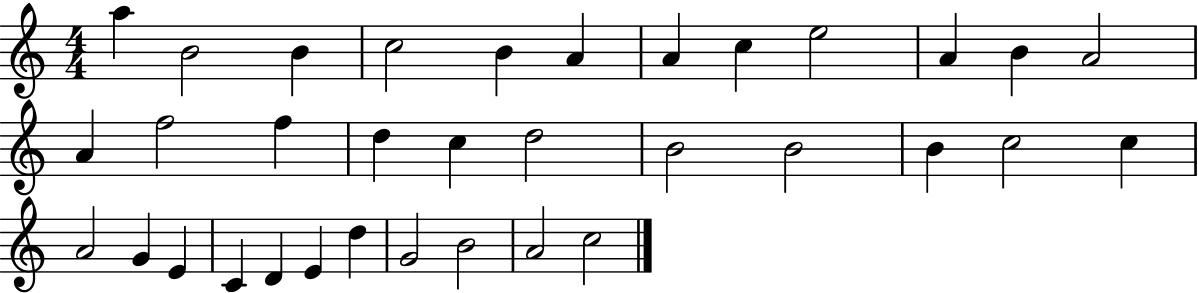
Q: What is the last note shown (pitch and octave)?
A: C5